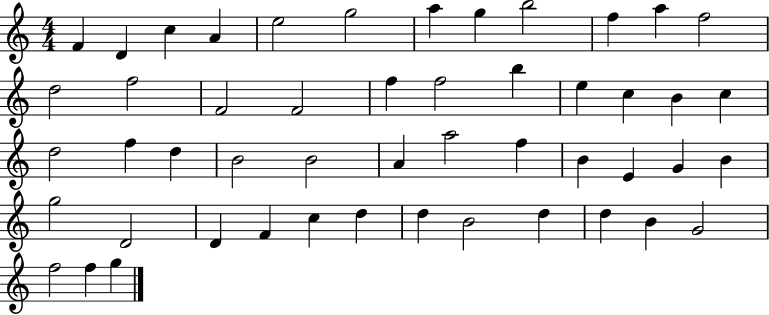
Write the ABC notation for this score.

X:1
T:
M:4/4
L:1/8
K:C
F2 D2 c2 A2 | e4 g4 | a2 g2 b4 | f2 a2 f4 |
d4 f4 | F4 F4 | f2 f4 b2 | e2 c2 B2 c2 |
d4 f2 d2 | B4 B4 | A2 a4 f2 | B2 E2 G2 B2 |
g4 D4 | D2 F2 c2 d2 | d2 B4 d2 | d2 B2 G4 |
f4 f2 g2 |]